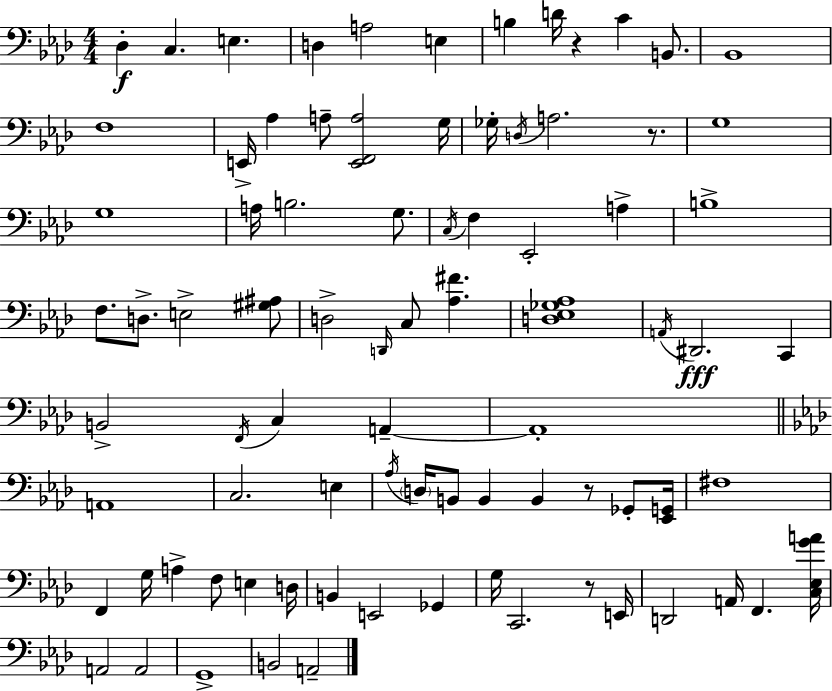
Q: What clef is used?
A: bass